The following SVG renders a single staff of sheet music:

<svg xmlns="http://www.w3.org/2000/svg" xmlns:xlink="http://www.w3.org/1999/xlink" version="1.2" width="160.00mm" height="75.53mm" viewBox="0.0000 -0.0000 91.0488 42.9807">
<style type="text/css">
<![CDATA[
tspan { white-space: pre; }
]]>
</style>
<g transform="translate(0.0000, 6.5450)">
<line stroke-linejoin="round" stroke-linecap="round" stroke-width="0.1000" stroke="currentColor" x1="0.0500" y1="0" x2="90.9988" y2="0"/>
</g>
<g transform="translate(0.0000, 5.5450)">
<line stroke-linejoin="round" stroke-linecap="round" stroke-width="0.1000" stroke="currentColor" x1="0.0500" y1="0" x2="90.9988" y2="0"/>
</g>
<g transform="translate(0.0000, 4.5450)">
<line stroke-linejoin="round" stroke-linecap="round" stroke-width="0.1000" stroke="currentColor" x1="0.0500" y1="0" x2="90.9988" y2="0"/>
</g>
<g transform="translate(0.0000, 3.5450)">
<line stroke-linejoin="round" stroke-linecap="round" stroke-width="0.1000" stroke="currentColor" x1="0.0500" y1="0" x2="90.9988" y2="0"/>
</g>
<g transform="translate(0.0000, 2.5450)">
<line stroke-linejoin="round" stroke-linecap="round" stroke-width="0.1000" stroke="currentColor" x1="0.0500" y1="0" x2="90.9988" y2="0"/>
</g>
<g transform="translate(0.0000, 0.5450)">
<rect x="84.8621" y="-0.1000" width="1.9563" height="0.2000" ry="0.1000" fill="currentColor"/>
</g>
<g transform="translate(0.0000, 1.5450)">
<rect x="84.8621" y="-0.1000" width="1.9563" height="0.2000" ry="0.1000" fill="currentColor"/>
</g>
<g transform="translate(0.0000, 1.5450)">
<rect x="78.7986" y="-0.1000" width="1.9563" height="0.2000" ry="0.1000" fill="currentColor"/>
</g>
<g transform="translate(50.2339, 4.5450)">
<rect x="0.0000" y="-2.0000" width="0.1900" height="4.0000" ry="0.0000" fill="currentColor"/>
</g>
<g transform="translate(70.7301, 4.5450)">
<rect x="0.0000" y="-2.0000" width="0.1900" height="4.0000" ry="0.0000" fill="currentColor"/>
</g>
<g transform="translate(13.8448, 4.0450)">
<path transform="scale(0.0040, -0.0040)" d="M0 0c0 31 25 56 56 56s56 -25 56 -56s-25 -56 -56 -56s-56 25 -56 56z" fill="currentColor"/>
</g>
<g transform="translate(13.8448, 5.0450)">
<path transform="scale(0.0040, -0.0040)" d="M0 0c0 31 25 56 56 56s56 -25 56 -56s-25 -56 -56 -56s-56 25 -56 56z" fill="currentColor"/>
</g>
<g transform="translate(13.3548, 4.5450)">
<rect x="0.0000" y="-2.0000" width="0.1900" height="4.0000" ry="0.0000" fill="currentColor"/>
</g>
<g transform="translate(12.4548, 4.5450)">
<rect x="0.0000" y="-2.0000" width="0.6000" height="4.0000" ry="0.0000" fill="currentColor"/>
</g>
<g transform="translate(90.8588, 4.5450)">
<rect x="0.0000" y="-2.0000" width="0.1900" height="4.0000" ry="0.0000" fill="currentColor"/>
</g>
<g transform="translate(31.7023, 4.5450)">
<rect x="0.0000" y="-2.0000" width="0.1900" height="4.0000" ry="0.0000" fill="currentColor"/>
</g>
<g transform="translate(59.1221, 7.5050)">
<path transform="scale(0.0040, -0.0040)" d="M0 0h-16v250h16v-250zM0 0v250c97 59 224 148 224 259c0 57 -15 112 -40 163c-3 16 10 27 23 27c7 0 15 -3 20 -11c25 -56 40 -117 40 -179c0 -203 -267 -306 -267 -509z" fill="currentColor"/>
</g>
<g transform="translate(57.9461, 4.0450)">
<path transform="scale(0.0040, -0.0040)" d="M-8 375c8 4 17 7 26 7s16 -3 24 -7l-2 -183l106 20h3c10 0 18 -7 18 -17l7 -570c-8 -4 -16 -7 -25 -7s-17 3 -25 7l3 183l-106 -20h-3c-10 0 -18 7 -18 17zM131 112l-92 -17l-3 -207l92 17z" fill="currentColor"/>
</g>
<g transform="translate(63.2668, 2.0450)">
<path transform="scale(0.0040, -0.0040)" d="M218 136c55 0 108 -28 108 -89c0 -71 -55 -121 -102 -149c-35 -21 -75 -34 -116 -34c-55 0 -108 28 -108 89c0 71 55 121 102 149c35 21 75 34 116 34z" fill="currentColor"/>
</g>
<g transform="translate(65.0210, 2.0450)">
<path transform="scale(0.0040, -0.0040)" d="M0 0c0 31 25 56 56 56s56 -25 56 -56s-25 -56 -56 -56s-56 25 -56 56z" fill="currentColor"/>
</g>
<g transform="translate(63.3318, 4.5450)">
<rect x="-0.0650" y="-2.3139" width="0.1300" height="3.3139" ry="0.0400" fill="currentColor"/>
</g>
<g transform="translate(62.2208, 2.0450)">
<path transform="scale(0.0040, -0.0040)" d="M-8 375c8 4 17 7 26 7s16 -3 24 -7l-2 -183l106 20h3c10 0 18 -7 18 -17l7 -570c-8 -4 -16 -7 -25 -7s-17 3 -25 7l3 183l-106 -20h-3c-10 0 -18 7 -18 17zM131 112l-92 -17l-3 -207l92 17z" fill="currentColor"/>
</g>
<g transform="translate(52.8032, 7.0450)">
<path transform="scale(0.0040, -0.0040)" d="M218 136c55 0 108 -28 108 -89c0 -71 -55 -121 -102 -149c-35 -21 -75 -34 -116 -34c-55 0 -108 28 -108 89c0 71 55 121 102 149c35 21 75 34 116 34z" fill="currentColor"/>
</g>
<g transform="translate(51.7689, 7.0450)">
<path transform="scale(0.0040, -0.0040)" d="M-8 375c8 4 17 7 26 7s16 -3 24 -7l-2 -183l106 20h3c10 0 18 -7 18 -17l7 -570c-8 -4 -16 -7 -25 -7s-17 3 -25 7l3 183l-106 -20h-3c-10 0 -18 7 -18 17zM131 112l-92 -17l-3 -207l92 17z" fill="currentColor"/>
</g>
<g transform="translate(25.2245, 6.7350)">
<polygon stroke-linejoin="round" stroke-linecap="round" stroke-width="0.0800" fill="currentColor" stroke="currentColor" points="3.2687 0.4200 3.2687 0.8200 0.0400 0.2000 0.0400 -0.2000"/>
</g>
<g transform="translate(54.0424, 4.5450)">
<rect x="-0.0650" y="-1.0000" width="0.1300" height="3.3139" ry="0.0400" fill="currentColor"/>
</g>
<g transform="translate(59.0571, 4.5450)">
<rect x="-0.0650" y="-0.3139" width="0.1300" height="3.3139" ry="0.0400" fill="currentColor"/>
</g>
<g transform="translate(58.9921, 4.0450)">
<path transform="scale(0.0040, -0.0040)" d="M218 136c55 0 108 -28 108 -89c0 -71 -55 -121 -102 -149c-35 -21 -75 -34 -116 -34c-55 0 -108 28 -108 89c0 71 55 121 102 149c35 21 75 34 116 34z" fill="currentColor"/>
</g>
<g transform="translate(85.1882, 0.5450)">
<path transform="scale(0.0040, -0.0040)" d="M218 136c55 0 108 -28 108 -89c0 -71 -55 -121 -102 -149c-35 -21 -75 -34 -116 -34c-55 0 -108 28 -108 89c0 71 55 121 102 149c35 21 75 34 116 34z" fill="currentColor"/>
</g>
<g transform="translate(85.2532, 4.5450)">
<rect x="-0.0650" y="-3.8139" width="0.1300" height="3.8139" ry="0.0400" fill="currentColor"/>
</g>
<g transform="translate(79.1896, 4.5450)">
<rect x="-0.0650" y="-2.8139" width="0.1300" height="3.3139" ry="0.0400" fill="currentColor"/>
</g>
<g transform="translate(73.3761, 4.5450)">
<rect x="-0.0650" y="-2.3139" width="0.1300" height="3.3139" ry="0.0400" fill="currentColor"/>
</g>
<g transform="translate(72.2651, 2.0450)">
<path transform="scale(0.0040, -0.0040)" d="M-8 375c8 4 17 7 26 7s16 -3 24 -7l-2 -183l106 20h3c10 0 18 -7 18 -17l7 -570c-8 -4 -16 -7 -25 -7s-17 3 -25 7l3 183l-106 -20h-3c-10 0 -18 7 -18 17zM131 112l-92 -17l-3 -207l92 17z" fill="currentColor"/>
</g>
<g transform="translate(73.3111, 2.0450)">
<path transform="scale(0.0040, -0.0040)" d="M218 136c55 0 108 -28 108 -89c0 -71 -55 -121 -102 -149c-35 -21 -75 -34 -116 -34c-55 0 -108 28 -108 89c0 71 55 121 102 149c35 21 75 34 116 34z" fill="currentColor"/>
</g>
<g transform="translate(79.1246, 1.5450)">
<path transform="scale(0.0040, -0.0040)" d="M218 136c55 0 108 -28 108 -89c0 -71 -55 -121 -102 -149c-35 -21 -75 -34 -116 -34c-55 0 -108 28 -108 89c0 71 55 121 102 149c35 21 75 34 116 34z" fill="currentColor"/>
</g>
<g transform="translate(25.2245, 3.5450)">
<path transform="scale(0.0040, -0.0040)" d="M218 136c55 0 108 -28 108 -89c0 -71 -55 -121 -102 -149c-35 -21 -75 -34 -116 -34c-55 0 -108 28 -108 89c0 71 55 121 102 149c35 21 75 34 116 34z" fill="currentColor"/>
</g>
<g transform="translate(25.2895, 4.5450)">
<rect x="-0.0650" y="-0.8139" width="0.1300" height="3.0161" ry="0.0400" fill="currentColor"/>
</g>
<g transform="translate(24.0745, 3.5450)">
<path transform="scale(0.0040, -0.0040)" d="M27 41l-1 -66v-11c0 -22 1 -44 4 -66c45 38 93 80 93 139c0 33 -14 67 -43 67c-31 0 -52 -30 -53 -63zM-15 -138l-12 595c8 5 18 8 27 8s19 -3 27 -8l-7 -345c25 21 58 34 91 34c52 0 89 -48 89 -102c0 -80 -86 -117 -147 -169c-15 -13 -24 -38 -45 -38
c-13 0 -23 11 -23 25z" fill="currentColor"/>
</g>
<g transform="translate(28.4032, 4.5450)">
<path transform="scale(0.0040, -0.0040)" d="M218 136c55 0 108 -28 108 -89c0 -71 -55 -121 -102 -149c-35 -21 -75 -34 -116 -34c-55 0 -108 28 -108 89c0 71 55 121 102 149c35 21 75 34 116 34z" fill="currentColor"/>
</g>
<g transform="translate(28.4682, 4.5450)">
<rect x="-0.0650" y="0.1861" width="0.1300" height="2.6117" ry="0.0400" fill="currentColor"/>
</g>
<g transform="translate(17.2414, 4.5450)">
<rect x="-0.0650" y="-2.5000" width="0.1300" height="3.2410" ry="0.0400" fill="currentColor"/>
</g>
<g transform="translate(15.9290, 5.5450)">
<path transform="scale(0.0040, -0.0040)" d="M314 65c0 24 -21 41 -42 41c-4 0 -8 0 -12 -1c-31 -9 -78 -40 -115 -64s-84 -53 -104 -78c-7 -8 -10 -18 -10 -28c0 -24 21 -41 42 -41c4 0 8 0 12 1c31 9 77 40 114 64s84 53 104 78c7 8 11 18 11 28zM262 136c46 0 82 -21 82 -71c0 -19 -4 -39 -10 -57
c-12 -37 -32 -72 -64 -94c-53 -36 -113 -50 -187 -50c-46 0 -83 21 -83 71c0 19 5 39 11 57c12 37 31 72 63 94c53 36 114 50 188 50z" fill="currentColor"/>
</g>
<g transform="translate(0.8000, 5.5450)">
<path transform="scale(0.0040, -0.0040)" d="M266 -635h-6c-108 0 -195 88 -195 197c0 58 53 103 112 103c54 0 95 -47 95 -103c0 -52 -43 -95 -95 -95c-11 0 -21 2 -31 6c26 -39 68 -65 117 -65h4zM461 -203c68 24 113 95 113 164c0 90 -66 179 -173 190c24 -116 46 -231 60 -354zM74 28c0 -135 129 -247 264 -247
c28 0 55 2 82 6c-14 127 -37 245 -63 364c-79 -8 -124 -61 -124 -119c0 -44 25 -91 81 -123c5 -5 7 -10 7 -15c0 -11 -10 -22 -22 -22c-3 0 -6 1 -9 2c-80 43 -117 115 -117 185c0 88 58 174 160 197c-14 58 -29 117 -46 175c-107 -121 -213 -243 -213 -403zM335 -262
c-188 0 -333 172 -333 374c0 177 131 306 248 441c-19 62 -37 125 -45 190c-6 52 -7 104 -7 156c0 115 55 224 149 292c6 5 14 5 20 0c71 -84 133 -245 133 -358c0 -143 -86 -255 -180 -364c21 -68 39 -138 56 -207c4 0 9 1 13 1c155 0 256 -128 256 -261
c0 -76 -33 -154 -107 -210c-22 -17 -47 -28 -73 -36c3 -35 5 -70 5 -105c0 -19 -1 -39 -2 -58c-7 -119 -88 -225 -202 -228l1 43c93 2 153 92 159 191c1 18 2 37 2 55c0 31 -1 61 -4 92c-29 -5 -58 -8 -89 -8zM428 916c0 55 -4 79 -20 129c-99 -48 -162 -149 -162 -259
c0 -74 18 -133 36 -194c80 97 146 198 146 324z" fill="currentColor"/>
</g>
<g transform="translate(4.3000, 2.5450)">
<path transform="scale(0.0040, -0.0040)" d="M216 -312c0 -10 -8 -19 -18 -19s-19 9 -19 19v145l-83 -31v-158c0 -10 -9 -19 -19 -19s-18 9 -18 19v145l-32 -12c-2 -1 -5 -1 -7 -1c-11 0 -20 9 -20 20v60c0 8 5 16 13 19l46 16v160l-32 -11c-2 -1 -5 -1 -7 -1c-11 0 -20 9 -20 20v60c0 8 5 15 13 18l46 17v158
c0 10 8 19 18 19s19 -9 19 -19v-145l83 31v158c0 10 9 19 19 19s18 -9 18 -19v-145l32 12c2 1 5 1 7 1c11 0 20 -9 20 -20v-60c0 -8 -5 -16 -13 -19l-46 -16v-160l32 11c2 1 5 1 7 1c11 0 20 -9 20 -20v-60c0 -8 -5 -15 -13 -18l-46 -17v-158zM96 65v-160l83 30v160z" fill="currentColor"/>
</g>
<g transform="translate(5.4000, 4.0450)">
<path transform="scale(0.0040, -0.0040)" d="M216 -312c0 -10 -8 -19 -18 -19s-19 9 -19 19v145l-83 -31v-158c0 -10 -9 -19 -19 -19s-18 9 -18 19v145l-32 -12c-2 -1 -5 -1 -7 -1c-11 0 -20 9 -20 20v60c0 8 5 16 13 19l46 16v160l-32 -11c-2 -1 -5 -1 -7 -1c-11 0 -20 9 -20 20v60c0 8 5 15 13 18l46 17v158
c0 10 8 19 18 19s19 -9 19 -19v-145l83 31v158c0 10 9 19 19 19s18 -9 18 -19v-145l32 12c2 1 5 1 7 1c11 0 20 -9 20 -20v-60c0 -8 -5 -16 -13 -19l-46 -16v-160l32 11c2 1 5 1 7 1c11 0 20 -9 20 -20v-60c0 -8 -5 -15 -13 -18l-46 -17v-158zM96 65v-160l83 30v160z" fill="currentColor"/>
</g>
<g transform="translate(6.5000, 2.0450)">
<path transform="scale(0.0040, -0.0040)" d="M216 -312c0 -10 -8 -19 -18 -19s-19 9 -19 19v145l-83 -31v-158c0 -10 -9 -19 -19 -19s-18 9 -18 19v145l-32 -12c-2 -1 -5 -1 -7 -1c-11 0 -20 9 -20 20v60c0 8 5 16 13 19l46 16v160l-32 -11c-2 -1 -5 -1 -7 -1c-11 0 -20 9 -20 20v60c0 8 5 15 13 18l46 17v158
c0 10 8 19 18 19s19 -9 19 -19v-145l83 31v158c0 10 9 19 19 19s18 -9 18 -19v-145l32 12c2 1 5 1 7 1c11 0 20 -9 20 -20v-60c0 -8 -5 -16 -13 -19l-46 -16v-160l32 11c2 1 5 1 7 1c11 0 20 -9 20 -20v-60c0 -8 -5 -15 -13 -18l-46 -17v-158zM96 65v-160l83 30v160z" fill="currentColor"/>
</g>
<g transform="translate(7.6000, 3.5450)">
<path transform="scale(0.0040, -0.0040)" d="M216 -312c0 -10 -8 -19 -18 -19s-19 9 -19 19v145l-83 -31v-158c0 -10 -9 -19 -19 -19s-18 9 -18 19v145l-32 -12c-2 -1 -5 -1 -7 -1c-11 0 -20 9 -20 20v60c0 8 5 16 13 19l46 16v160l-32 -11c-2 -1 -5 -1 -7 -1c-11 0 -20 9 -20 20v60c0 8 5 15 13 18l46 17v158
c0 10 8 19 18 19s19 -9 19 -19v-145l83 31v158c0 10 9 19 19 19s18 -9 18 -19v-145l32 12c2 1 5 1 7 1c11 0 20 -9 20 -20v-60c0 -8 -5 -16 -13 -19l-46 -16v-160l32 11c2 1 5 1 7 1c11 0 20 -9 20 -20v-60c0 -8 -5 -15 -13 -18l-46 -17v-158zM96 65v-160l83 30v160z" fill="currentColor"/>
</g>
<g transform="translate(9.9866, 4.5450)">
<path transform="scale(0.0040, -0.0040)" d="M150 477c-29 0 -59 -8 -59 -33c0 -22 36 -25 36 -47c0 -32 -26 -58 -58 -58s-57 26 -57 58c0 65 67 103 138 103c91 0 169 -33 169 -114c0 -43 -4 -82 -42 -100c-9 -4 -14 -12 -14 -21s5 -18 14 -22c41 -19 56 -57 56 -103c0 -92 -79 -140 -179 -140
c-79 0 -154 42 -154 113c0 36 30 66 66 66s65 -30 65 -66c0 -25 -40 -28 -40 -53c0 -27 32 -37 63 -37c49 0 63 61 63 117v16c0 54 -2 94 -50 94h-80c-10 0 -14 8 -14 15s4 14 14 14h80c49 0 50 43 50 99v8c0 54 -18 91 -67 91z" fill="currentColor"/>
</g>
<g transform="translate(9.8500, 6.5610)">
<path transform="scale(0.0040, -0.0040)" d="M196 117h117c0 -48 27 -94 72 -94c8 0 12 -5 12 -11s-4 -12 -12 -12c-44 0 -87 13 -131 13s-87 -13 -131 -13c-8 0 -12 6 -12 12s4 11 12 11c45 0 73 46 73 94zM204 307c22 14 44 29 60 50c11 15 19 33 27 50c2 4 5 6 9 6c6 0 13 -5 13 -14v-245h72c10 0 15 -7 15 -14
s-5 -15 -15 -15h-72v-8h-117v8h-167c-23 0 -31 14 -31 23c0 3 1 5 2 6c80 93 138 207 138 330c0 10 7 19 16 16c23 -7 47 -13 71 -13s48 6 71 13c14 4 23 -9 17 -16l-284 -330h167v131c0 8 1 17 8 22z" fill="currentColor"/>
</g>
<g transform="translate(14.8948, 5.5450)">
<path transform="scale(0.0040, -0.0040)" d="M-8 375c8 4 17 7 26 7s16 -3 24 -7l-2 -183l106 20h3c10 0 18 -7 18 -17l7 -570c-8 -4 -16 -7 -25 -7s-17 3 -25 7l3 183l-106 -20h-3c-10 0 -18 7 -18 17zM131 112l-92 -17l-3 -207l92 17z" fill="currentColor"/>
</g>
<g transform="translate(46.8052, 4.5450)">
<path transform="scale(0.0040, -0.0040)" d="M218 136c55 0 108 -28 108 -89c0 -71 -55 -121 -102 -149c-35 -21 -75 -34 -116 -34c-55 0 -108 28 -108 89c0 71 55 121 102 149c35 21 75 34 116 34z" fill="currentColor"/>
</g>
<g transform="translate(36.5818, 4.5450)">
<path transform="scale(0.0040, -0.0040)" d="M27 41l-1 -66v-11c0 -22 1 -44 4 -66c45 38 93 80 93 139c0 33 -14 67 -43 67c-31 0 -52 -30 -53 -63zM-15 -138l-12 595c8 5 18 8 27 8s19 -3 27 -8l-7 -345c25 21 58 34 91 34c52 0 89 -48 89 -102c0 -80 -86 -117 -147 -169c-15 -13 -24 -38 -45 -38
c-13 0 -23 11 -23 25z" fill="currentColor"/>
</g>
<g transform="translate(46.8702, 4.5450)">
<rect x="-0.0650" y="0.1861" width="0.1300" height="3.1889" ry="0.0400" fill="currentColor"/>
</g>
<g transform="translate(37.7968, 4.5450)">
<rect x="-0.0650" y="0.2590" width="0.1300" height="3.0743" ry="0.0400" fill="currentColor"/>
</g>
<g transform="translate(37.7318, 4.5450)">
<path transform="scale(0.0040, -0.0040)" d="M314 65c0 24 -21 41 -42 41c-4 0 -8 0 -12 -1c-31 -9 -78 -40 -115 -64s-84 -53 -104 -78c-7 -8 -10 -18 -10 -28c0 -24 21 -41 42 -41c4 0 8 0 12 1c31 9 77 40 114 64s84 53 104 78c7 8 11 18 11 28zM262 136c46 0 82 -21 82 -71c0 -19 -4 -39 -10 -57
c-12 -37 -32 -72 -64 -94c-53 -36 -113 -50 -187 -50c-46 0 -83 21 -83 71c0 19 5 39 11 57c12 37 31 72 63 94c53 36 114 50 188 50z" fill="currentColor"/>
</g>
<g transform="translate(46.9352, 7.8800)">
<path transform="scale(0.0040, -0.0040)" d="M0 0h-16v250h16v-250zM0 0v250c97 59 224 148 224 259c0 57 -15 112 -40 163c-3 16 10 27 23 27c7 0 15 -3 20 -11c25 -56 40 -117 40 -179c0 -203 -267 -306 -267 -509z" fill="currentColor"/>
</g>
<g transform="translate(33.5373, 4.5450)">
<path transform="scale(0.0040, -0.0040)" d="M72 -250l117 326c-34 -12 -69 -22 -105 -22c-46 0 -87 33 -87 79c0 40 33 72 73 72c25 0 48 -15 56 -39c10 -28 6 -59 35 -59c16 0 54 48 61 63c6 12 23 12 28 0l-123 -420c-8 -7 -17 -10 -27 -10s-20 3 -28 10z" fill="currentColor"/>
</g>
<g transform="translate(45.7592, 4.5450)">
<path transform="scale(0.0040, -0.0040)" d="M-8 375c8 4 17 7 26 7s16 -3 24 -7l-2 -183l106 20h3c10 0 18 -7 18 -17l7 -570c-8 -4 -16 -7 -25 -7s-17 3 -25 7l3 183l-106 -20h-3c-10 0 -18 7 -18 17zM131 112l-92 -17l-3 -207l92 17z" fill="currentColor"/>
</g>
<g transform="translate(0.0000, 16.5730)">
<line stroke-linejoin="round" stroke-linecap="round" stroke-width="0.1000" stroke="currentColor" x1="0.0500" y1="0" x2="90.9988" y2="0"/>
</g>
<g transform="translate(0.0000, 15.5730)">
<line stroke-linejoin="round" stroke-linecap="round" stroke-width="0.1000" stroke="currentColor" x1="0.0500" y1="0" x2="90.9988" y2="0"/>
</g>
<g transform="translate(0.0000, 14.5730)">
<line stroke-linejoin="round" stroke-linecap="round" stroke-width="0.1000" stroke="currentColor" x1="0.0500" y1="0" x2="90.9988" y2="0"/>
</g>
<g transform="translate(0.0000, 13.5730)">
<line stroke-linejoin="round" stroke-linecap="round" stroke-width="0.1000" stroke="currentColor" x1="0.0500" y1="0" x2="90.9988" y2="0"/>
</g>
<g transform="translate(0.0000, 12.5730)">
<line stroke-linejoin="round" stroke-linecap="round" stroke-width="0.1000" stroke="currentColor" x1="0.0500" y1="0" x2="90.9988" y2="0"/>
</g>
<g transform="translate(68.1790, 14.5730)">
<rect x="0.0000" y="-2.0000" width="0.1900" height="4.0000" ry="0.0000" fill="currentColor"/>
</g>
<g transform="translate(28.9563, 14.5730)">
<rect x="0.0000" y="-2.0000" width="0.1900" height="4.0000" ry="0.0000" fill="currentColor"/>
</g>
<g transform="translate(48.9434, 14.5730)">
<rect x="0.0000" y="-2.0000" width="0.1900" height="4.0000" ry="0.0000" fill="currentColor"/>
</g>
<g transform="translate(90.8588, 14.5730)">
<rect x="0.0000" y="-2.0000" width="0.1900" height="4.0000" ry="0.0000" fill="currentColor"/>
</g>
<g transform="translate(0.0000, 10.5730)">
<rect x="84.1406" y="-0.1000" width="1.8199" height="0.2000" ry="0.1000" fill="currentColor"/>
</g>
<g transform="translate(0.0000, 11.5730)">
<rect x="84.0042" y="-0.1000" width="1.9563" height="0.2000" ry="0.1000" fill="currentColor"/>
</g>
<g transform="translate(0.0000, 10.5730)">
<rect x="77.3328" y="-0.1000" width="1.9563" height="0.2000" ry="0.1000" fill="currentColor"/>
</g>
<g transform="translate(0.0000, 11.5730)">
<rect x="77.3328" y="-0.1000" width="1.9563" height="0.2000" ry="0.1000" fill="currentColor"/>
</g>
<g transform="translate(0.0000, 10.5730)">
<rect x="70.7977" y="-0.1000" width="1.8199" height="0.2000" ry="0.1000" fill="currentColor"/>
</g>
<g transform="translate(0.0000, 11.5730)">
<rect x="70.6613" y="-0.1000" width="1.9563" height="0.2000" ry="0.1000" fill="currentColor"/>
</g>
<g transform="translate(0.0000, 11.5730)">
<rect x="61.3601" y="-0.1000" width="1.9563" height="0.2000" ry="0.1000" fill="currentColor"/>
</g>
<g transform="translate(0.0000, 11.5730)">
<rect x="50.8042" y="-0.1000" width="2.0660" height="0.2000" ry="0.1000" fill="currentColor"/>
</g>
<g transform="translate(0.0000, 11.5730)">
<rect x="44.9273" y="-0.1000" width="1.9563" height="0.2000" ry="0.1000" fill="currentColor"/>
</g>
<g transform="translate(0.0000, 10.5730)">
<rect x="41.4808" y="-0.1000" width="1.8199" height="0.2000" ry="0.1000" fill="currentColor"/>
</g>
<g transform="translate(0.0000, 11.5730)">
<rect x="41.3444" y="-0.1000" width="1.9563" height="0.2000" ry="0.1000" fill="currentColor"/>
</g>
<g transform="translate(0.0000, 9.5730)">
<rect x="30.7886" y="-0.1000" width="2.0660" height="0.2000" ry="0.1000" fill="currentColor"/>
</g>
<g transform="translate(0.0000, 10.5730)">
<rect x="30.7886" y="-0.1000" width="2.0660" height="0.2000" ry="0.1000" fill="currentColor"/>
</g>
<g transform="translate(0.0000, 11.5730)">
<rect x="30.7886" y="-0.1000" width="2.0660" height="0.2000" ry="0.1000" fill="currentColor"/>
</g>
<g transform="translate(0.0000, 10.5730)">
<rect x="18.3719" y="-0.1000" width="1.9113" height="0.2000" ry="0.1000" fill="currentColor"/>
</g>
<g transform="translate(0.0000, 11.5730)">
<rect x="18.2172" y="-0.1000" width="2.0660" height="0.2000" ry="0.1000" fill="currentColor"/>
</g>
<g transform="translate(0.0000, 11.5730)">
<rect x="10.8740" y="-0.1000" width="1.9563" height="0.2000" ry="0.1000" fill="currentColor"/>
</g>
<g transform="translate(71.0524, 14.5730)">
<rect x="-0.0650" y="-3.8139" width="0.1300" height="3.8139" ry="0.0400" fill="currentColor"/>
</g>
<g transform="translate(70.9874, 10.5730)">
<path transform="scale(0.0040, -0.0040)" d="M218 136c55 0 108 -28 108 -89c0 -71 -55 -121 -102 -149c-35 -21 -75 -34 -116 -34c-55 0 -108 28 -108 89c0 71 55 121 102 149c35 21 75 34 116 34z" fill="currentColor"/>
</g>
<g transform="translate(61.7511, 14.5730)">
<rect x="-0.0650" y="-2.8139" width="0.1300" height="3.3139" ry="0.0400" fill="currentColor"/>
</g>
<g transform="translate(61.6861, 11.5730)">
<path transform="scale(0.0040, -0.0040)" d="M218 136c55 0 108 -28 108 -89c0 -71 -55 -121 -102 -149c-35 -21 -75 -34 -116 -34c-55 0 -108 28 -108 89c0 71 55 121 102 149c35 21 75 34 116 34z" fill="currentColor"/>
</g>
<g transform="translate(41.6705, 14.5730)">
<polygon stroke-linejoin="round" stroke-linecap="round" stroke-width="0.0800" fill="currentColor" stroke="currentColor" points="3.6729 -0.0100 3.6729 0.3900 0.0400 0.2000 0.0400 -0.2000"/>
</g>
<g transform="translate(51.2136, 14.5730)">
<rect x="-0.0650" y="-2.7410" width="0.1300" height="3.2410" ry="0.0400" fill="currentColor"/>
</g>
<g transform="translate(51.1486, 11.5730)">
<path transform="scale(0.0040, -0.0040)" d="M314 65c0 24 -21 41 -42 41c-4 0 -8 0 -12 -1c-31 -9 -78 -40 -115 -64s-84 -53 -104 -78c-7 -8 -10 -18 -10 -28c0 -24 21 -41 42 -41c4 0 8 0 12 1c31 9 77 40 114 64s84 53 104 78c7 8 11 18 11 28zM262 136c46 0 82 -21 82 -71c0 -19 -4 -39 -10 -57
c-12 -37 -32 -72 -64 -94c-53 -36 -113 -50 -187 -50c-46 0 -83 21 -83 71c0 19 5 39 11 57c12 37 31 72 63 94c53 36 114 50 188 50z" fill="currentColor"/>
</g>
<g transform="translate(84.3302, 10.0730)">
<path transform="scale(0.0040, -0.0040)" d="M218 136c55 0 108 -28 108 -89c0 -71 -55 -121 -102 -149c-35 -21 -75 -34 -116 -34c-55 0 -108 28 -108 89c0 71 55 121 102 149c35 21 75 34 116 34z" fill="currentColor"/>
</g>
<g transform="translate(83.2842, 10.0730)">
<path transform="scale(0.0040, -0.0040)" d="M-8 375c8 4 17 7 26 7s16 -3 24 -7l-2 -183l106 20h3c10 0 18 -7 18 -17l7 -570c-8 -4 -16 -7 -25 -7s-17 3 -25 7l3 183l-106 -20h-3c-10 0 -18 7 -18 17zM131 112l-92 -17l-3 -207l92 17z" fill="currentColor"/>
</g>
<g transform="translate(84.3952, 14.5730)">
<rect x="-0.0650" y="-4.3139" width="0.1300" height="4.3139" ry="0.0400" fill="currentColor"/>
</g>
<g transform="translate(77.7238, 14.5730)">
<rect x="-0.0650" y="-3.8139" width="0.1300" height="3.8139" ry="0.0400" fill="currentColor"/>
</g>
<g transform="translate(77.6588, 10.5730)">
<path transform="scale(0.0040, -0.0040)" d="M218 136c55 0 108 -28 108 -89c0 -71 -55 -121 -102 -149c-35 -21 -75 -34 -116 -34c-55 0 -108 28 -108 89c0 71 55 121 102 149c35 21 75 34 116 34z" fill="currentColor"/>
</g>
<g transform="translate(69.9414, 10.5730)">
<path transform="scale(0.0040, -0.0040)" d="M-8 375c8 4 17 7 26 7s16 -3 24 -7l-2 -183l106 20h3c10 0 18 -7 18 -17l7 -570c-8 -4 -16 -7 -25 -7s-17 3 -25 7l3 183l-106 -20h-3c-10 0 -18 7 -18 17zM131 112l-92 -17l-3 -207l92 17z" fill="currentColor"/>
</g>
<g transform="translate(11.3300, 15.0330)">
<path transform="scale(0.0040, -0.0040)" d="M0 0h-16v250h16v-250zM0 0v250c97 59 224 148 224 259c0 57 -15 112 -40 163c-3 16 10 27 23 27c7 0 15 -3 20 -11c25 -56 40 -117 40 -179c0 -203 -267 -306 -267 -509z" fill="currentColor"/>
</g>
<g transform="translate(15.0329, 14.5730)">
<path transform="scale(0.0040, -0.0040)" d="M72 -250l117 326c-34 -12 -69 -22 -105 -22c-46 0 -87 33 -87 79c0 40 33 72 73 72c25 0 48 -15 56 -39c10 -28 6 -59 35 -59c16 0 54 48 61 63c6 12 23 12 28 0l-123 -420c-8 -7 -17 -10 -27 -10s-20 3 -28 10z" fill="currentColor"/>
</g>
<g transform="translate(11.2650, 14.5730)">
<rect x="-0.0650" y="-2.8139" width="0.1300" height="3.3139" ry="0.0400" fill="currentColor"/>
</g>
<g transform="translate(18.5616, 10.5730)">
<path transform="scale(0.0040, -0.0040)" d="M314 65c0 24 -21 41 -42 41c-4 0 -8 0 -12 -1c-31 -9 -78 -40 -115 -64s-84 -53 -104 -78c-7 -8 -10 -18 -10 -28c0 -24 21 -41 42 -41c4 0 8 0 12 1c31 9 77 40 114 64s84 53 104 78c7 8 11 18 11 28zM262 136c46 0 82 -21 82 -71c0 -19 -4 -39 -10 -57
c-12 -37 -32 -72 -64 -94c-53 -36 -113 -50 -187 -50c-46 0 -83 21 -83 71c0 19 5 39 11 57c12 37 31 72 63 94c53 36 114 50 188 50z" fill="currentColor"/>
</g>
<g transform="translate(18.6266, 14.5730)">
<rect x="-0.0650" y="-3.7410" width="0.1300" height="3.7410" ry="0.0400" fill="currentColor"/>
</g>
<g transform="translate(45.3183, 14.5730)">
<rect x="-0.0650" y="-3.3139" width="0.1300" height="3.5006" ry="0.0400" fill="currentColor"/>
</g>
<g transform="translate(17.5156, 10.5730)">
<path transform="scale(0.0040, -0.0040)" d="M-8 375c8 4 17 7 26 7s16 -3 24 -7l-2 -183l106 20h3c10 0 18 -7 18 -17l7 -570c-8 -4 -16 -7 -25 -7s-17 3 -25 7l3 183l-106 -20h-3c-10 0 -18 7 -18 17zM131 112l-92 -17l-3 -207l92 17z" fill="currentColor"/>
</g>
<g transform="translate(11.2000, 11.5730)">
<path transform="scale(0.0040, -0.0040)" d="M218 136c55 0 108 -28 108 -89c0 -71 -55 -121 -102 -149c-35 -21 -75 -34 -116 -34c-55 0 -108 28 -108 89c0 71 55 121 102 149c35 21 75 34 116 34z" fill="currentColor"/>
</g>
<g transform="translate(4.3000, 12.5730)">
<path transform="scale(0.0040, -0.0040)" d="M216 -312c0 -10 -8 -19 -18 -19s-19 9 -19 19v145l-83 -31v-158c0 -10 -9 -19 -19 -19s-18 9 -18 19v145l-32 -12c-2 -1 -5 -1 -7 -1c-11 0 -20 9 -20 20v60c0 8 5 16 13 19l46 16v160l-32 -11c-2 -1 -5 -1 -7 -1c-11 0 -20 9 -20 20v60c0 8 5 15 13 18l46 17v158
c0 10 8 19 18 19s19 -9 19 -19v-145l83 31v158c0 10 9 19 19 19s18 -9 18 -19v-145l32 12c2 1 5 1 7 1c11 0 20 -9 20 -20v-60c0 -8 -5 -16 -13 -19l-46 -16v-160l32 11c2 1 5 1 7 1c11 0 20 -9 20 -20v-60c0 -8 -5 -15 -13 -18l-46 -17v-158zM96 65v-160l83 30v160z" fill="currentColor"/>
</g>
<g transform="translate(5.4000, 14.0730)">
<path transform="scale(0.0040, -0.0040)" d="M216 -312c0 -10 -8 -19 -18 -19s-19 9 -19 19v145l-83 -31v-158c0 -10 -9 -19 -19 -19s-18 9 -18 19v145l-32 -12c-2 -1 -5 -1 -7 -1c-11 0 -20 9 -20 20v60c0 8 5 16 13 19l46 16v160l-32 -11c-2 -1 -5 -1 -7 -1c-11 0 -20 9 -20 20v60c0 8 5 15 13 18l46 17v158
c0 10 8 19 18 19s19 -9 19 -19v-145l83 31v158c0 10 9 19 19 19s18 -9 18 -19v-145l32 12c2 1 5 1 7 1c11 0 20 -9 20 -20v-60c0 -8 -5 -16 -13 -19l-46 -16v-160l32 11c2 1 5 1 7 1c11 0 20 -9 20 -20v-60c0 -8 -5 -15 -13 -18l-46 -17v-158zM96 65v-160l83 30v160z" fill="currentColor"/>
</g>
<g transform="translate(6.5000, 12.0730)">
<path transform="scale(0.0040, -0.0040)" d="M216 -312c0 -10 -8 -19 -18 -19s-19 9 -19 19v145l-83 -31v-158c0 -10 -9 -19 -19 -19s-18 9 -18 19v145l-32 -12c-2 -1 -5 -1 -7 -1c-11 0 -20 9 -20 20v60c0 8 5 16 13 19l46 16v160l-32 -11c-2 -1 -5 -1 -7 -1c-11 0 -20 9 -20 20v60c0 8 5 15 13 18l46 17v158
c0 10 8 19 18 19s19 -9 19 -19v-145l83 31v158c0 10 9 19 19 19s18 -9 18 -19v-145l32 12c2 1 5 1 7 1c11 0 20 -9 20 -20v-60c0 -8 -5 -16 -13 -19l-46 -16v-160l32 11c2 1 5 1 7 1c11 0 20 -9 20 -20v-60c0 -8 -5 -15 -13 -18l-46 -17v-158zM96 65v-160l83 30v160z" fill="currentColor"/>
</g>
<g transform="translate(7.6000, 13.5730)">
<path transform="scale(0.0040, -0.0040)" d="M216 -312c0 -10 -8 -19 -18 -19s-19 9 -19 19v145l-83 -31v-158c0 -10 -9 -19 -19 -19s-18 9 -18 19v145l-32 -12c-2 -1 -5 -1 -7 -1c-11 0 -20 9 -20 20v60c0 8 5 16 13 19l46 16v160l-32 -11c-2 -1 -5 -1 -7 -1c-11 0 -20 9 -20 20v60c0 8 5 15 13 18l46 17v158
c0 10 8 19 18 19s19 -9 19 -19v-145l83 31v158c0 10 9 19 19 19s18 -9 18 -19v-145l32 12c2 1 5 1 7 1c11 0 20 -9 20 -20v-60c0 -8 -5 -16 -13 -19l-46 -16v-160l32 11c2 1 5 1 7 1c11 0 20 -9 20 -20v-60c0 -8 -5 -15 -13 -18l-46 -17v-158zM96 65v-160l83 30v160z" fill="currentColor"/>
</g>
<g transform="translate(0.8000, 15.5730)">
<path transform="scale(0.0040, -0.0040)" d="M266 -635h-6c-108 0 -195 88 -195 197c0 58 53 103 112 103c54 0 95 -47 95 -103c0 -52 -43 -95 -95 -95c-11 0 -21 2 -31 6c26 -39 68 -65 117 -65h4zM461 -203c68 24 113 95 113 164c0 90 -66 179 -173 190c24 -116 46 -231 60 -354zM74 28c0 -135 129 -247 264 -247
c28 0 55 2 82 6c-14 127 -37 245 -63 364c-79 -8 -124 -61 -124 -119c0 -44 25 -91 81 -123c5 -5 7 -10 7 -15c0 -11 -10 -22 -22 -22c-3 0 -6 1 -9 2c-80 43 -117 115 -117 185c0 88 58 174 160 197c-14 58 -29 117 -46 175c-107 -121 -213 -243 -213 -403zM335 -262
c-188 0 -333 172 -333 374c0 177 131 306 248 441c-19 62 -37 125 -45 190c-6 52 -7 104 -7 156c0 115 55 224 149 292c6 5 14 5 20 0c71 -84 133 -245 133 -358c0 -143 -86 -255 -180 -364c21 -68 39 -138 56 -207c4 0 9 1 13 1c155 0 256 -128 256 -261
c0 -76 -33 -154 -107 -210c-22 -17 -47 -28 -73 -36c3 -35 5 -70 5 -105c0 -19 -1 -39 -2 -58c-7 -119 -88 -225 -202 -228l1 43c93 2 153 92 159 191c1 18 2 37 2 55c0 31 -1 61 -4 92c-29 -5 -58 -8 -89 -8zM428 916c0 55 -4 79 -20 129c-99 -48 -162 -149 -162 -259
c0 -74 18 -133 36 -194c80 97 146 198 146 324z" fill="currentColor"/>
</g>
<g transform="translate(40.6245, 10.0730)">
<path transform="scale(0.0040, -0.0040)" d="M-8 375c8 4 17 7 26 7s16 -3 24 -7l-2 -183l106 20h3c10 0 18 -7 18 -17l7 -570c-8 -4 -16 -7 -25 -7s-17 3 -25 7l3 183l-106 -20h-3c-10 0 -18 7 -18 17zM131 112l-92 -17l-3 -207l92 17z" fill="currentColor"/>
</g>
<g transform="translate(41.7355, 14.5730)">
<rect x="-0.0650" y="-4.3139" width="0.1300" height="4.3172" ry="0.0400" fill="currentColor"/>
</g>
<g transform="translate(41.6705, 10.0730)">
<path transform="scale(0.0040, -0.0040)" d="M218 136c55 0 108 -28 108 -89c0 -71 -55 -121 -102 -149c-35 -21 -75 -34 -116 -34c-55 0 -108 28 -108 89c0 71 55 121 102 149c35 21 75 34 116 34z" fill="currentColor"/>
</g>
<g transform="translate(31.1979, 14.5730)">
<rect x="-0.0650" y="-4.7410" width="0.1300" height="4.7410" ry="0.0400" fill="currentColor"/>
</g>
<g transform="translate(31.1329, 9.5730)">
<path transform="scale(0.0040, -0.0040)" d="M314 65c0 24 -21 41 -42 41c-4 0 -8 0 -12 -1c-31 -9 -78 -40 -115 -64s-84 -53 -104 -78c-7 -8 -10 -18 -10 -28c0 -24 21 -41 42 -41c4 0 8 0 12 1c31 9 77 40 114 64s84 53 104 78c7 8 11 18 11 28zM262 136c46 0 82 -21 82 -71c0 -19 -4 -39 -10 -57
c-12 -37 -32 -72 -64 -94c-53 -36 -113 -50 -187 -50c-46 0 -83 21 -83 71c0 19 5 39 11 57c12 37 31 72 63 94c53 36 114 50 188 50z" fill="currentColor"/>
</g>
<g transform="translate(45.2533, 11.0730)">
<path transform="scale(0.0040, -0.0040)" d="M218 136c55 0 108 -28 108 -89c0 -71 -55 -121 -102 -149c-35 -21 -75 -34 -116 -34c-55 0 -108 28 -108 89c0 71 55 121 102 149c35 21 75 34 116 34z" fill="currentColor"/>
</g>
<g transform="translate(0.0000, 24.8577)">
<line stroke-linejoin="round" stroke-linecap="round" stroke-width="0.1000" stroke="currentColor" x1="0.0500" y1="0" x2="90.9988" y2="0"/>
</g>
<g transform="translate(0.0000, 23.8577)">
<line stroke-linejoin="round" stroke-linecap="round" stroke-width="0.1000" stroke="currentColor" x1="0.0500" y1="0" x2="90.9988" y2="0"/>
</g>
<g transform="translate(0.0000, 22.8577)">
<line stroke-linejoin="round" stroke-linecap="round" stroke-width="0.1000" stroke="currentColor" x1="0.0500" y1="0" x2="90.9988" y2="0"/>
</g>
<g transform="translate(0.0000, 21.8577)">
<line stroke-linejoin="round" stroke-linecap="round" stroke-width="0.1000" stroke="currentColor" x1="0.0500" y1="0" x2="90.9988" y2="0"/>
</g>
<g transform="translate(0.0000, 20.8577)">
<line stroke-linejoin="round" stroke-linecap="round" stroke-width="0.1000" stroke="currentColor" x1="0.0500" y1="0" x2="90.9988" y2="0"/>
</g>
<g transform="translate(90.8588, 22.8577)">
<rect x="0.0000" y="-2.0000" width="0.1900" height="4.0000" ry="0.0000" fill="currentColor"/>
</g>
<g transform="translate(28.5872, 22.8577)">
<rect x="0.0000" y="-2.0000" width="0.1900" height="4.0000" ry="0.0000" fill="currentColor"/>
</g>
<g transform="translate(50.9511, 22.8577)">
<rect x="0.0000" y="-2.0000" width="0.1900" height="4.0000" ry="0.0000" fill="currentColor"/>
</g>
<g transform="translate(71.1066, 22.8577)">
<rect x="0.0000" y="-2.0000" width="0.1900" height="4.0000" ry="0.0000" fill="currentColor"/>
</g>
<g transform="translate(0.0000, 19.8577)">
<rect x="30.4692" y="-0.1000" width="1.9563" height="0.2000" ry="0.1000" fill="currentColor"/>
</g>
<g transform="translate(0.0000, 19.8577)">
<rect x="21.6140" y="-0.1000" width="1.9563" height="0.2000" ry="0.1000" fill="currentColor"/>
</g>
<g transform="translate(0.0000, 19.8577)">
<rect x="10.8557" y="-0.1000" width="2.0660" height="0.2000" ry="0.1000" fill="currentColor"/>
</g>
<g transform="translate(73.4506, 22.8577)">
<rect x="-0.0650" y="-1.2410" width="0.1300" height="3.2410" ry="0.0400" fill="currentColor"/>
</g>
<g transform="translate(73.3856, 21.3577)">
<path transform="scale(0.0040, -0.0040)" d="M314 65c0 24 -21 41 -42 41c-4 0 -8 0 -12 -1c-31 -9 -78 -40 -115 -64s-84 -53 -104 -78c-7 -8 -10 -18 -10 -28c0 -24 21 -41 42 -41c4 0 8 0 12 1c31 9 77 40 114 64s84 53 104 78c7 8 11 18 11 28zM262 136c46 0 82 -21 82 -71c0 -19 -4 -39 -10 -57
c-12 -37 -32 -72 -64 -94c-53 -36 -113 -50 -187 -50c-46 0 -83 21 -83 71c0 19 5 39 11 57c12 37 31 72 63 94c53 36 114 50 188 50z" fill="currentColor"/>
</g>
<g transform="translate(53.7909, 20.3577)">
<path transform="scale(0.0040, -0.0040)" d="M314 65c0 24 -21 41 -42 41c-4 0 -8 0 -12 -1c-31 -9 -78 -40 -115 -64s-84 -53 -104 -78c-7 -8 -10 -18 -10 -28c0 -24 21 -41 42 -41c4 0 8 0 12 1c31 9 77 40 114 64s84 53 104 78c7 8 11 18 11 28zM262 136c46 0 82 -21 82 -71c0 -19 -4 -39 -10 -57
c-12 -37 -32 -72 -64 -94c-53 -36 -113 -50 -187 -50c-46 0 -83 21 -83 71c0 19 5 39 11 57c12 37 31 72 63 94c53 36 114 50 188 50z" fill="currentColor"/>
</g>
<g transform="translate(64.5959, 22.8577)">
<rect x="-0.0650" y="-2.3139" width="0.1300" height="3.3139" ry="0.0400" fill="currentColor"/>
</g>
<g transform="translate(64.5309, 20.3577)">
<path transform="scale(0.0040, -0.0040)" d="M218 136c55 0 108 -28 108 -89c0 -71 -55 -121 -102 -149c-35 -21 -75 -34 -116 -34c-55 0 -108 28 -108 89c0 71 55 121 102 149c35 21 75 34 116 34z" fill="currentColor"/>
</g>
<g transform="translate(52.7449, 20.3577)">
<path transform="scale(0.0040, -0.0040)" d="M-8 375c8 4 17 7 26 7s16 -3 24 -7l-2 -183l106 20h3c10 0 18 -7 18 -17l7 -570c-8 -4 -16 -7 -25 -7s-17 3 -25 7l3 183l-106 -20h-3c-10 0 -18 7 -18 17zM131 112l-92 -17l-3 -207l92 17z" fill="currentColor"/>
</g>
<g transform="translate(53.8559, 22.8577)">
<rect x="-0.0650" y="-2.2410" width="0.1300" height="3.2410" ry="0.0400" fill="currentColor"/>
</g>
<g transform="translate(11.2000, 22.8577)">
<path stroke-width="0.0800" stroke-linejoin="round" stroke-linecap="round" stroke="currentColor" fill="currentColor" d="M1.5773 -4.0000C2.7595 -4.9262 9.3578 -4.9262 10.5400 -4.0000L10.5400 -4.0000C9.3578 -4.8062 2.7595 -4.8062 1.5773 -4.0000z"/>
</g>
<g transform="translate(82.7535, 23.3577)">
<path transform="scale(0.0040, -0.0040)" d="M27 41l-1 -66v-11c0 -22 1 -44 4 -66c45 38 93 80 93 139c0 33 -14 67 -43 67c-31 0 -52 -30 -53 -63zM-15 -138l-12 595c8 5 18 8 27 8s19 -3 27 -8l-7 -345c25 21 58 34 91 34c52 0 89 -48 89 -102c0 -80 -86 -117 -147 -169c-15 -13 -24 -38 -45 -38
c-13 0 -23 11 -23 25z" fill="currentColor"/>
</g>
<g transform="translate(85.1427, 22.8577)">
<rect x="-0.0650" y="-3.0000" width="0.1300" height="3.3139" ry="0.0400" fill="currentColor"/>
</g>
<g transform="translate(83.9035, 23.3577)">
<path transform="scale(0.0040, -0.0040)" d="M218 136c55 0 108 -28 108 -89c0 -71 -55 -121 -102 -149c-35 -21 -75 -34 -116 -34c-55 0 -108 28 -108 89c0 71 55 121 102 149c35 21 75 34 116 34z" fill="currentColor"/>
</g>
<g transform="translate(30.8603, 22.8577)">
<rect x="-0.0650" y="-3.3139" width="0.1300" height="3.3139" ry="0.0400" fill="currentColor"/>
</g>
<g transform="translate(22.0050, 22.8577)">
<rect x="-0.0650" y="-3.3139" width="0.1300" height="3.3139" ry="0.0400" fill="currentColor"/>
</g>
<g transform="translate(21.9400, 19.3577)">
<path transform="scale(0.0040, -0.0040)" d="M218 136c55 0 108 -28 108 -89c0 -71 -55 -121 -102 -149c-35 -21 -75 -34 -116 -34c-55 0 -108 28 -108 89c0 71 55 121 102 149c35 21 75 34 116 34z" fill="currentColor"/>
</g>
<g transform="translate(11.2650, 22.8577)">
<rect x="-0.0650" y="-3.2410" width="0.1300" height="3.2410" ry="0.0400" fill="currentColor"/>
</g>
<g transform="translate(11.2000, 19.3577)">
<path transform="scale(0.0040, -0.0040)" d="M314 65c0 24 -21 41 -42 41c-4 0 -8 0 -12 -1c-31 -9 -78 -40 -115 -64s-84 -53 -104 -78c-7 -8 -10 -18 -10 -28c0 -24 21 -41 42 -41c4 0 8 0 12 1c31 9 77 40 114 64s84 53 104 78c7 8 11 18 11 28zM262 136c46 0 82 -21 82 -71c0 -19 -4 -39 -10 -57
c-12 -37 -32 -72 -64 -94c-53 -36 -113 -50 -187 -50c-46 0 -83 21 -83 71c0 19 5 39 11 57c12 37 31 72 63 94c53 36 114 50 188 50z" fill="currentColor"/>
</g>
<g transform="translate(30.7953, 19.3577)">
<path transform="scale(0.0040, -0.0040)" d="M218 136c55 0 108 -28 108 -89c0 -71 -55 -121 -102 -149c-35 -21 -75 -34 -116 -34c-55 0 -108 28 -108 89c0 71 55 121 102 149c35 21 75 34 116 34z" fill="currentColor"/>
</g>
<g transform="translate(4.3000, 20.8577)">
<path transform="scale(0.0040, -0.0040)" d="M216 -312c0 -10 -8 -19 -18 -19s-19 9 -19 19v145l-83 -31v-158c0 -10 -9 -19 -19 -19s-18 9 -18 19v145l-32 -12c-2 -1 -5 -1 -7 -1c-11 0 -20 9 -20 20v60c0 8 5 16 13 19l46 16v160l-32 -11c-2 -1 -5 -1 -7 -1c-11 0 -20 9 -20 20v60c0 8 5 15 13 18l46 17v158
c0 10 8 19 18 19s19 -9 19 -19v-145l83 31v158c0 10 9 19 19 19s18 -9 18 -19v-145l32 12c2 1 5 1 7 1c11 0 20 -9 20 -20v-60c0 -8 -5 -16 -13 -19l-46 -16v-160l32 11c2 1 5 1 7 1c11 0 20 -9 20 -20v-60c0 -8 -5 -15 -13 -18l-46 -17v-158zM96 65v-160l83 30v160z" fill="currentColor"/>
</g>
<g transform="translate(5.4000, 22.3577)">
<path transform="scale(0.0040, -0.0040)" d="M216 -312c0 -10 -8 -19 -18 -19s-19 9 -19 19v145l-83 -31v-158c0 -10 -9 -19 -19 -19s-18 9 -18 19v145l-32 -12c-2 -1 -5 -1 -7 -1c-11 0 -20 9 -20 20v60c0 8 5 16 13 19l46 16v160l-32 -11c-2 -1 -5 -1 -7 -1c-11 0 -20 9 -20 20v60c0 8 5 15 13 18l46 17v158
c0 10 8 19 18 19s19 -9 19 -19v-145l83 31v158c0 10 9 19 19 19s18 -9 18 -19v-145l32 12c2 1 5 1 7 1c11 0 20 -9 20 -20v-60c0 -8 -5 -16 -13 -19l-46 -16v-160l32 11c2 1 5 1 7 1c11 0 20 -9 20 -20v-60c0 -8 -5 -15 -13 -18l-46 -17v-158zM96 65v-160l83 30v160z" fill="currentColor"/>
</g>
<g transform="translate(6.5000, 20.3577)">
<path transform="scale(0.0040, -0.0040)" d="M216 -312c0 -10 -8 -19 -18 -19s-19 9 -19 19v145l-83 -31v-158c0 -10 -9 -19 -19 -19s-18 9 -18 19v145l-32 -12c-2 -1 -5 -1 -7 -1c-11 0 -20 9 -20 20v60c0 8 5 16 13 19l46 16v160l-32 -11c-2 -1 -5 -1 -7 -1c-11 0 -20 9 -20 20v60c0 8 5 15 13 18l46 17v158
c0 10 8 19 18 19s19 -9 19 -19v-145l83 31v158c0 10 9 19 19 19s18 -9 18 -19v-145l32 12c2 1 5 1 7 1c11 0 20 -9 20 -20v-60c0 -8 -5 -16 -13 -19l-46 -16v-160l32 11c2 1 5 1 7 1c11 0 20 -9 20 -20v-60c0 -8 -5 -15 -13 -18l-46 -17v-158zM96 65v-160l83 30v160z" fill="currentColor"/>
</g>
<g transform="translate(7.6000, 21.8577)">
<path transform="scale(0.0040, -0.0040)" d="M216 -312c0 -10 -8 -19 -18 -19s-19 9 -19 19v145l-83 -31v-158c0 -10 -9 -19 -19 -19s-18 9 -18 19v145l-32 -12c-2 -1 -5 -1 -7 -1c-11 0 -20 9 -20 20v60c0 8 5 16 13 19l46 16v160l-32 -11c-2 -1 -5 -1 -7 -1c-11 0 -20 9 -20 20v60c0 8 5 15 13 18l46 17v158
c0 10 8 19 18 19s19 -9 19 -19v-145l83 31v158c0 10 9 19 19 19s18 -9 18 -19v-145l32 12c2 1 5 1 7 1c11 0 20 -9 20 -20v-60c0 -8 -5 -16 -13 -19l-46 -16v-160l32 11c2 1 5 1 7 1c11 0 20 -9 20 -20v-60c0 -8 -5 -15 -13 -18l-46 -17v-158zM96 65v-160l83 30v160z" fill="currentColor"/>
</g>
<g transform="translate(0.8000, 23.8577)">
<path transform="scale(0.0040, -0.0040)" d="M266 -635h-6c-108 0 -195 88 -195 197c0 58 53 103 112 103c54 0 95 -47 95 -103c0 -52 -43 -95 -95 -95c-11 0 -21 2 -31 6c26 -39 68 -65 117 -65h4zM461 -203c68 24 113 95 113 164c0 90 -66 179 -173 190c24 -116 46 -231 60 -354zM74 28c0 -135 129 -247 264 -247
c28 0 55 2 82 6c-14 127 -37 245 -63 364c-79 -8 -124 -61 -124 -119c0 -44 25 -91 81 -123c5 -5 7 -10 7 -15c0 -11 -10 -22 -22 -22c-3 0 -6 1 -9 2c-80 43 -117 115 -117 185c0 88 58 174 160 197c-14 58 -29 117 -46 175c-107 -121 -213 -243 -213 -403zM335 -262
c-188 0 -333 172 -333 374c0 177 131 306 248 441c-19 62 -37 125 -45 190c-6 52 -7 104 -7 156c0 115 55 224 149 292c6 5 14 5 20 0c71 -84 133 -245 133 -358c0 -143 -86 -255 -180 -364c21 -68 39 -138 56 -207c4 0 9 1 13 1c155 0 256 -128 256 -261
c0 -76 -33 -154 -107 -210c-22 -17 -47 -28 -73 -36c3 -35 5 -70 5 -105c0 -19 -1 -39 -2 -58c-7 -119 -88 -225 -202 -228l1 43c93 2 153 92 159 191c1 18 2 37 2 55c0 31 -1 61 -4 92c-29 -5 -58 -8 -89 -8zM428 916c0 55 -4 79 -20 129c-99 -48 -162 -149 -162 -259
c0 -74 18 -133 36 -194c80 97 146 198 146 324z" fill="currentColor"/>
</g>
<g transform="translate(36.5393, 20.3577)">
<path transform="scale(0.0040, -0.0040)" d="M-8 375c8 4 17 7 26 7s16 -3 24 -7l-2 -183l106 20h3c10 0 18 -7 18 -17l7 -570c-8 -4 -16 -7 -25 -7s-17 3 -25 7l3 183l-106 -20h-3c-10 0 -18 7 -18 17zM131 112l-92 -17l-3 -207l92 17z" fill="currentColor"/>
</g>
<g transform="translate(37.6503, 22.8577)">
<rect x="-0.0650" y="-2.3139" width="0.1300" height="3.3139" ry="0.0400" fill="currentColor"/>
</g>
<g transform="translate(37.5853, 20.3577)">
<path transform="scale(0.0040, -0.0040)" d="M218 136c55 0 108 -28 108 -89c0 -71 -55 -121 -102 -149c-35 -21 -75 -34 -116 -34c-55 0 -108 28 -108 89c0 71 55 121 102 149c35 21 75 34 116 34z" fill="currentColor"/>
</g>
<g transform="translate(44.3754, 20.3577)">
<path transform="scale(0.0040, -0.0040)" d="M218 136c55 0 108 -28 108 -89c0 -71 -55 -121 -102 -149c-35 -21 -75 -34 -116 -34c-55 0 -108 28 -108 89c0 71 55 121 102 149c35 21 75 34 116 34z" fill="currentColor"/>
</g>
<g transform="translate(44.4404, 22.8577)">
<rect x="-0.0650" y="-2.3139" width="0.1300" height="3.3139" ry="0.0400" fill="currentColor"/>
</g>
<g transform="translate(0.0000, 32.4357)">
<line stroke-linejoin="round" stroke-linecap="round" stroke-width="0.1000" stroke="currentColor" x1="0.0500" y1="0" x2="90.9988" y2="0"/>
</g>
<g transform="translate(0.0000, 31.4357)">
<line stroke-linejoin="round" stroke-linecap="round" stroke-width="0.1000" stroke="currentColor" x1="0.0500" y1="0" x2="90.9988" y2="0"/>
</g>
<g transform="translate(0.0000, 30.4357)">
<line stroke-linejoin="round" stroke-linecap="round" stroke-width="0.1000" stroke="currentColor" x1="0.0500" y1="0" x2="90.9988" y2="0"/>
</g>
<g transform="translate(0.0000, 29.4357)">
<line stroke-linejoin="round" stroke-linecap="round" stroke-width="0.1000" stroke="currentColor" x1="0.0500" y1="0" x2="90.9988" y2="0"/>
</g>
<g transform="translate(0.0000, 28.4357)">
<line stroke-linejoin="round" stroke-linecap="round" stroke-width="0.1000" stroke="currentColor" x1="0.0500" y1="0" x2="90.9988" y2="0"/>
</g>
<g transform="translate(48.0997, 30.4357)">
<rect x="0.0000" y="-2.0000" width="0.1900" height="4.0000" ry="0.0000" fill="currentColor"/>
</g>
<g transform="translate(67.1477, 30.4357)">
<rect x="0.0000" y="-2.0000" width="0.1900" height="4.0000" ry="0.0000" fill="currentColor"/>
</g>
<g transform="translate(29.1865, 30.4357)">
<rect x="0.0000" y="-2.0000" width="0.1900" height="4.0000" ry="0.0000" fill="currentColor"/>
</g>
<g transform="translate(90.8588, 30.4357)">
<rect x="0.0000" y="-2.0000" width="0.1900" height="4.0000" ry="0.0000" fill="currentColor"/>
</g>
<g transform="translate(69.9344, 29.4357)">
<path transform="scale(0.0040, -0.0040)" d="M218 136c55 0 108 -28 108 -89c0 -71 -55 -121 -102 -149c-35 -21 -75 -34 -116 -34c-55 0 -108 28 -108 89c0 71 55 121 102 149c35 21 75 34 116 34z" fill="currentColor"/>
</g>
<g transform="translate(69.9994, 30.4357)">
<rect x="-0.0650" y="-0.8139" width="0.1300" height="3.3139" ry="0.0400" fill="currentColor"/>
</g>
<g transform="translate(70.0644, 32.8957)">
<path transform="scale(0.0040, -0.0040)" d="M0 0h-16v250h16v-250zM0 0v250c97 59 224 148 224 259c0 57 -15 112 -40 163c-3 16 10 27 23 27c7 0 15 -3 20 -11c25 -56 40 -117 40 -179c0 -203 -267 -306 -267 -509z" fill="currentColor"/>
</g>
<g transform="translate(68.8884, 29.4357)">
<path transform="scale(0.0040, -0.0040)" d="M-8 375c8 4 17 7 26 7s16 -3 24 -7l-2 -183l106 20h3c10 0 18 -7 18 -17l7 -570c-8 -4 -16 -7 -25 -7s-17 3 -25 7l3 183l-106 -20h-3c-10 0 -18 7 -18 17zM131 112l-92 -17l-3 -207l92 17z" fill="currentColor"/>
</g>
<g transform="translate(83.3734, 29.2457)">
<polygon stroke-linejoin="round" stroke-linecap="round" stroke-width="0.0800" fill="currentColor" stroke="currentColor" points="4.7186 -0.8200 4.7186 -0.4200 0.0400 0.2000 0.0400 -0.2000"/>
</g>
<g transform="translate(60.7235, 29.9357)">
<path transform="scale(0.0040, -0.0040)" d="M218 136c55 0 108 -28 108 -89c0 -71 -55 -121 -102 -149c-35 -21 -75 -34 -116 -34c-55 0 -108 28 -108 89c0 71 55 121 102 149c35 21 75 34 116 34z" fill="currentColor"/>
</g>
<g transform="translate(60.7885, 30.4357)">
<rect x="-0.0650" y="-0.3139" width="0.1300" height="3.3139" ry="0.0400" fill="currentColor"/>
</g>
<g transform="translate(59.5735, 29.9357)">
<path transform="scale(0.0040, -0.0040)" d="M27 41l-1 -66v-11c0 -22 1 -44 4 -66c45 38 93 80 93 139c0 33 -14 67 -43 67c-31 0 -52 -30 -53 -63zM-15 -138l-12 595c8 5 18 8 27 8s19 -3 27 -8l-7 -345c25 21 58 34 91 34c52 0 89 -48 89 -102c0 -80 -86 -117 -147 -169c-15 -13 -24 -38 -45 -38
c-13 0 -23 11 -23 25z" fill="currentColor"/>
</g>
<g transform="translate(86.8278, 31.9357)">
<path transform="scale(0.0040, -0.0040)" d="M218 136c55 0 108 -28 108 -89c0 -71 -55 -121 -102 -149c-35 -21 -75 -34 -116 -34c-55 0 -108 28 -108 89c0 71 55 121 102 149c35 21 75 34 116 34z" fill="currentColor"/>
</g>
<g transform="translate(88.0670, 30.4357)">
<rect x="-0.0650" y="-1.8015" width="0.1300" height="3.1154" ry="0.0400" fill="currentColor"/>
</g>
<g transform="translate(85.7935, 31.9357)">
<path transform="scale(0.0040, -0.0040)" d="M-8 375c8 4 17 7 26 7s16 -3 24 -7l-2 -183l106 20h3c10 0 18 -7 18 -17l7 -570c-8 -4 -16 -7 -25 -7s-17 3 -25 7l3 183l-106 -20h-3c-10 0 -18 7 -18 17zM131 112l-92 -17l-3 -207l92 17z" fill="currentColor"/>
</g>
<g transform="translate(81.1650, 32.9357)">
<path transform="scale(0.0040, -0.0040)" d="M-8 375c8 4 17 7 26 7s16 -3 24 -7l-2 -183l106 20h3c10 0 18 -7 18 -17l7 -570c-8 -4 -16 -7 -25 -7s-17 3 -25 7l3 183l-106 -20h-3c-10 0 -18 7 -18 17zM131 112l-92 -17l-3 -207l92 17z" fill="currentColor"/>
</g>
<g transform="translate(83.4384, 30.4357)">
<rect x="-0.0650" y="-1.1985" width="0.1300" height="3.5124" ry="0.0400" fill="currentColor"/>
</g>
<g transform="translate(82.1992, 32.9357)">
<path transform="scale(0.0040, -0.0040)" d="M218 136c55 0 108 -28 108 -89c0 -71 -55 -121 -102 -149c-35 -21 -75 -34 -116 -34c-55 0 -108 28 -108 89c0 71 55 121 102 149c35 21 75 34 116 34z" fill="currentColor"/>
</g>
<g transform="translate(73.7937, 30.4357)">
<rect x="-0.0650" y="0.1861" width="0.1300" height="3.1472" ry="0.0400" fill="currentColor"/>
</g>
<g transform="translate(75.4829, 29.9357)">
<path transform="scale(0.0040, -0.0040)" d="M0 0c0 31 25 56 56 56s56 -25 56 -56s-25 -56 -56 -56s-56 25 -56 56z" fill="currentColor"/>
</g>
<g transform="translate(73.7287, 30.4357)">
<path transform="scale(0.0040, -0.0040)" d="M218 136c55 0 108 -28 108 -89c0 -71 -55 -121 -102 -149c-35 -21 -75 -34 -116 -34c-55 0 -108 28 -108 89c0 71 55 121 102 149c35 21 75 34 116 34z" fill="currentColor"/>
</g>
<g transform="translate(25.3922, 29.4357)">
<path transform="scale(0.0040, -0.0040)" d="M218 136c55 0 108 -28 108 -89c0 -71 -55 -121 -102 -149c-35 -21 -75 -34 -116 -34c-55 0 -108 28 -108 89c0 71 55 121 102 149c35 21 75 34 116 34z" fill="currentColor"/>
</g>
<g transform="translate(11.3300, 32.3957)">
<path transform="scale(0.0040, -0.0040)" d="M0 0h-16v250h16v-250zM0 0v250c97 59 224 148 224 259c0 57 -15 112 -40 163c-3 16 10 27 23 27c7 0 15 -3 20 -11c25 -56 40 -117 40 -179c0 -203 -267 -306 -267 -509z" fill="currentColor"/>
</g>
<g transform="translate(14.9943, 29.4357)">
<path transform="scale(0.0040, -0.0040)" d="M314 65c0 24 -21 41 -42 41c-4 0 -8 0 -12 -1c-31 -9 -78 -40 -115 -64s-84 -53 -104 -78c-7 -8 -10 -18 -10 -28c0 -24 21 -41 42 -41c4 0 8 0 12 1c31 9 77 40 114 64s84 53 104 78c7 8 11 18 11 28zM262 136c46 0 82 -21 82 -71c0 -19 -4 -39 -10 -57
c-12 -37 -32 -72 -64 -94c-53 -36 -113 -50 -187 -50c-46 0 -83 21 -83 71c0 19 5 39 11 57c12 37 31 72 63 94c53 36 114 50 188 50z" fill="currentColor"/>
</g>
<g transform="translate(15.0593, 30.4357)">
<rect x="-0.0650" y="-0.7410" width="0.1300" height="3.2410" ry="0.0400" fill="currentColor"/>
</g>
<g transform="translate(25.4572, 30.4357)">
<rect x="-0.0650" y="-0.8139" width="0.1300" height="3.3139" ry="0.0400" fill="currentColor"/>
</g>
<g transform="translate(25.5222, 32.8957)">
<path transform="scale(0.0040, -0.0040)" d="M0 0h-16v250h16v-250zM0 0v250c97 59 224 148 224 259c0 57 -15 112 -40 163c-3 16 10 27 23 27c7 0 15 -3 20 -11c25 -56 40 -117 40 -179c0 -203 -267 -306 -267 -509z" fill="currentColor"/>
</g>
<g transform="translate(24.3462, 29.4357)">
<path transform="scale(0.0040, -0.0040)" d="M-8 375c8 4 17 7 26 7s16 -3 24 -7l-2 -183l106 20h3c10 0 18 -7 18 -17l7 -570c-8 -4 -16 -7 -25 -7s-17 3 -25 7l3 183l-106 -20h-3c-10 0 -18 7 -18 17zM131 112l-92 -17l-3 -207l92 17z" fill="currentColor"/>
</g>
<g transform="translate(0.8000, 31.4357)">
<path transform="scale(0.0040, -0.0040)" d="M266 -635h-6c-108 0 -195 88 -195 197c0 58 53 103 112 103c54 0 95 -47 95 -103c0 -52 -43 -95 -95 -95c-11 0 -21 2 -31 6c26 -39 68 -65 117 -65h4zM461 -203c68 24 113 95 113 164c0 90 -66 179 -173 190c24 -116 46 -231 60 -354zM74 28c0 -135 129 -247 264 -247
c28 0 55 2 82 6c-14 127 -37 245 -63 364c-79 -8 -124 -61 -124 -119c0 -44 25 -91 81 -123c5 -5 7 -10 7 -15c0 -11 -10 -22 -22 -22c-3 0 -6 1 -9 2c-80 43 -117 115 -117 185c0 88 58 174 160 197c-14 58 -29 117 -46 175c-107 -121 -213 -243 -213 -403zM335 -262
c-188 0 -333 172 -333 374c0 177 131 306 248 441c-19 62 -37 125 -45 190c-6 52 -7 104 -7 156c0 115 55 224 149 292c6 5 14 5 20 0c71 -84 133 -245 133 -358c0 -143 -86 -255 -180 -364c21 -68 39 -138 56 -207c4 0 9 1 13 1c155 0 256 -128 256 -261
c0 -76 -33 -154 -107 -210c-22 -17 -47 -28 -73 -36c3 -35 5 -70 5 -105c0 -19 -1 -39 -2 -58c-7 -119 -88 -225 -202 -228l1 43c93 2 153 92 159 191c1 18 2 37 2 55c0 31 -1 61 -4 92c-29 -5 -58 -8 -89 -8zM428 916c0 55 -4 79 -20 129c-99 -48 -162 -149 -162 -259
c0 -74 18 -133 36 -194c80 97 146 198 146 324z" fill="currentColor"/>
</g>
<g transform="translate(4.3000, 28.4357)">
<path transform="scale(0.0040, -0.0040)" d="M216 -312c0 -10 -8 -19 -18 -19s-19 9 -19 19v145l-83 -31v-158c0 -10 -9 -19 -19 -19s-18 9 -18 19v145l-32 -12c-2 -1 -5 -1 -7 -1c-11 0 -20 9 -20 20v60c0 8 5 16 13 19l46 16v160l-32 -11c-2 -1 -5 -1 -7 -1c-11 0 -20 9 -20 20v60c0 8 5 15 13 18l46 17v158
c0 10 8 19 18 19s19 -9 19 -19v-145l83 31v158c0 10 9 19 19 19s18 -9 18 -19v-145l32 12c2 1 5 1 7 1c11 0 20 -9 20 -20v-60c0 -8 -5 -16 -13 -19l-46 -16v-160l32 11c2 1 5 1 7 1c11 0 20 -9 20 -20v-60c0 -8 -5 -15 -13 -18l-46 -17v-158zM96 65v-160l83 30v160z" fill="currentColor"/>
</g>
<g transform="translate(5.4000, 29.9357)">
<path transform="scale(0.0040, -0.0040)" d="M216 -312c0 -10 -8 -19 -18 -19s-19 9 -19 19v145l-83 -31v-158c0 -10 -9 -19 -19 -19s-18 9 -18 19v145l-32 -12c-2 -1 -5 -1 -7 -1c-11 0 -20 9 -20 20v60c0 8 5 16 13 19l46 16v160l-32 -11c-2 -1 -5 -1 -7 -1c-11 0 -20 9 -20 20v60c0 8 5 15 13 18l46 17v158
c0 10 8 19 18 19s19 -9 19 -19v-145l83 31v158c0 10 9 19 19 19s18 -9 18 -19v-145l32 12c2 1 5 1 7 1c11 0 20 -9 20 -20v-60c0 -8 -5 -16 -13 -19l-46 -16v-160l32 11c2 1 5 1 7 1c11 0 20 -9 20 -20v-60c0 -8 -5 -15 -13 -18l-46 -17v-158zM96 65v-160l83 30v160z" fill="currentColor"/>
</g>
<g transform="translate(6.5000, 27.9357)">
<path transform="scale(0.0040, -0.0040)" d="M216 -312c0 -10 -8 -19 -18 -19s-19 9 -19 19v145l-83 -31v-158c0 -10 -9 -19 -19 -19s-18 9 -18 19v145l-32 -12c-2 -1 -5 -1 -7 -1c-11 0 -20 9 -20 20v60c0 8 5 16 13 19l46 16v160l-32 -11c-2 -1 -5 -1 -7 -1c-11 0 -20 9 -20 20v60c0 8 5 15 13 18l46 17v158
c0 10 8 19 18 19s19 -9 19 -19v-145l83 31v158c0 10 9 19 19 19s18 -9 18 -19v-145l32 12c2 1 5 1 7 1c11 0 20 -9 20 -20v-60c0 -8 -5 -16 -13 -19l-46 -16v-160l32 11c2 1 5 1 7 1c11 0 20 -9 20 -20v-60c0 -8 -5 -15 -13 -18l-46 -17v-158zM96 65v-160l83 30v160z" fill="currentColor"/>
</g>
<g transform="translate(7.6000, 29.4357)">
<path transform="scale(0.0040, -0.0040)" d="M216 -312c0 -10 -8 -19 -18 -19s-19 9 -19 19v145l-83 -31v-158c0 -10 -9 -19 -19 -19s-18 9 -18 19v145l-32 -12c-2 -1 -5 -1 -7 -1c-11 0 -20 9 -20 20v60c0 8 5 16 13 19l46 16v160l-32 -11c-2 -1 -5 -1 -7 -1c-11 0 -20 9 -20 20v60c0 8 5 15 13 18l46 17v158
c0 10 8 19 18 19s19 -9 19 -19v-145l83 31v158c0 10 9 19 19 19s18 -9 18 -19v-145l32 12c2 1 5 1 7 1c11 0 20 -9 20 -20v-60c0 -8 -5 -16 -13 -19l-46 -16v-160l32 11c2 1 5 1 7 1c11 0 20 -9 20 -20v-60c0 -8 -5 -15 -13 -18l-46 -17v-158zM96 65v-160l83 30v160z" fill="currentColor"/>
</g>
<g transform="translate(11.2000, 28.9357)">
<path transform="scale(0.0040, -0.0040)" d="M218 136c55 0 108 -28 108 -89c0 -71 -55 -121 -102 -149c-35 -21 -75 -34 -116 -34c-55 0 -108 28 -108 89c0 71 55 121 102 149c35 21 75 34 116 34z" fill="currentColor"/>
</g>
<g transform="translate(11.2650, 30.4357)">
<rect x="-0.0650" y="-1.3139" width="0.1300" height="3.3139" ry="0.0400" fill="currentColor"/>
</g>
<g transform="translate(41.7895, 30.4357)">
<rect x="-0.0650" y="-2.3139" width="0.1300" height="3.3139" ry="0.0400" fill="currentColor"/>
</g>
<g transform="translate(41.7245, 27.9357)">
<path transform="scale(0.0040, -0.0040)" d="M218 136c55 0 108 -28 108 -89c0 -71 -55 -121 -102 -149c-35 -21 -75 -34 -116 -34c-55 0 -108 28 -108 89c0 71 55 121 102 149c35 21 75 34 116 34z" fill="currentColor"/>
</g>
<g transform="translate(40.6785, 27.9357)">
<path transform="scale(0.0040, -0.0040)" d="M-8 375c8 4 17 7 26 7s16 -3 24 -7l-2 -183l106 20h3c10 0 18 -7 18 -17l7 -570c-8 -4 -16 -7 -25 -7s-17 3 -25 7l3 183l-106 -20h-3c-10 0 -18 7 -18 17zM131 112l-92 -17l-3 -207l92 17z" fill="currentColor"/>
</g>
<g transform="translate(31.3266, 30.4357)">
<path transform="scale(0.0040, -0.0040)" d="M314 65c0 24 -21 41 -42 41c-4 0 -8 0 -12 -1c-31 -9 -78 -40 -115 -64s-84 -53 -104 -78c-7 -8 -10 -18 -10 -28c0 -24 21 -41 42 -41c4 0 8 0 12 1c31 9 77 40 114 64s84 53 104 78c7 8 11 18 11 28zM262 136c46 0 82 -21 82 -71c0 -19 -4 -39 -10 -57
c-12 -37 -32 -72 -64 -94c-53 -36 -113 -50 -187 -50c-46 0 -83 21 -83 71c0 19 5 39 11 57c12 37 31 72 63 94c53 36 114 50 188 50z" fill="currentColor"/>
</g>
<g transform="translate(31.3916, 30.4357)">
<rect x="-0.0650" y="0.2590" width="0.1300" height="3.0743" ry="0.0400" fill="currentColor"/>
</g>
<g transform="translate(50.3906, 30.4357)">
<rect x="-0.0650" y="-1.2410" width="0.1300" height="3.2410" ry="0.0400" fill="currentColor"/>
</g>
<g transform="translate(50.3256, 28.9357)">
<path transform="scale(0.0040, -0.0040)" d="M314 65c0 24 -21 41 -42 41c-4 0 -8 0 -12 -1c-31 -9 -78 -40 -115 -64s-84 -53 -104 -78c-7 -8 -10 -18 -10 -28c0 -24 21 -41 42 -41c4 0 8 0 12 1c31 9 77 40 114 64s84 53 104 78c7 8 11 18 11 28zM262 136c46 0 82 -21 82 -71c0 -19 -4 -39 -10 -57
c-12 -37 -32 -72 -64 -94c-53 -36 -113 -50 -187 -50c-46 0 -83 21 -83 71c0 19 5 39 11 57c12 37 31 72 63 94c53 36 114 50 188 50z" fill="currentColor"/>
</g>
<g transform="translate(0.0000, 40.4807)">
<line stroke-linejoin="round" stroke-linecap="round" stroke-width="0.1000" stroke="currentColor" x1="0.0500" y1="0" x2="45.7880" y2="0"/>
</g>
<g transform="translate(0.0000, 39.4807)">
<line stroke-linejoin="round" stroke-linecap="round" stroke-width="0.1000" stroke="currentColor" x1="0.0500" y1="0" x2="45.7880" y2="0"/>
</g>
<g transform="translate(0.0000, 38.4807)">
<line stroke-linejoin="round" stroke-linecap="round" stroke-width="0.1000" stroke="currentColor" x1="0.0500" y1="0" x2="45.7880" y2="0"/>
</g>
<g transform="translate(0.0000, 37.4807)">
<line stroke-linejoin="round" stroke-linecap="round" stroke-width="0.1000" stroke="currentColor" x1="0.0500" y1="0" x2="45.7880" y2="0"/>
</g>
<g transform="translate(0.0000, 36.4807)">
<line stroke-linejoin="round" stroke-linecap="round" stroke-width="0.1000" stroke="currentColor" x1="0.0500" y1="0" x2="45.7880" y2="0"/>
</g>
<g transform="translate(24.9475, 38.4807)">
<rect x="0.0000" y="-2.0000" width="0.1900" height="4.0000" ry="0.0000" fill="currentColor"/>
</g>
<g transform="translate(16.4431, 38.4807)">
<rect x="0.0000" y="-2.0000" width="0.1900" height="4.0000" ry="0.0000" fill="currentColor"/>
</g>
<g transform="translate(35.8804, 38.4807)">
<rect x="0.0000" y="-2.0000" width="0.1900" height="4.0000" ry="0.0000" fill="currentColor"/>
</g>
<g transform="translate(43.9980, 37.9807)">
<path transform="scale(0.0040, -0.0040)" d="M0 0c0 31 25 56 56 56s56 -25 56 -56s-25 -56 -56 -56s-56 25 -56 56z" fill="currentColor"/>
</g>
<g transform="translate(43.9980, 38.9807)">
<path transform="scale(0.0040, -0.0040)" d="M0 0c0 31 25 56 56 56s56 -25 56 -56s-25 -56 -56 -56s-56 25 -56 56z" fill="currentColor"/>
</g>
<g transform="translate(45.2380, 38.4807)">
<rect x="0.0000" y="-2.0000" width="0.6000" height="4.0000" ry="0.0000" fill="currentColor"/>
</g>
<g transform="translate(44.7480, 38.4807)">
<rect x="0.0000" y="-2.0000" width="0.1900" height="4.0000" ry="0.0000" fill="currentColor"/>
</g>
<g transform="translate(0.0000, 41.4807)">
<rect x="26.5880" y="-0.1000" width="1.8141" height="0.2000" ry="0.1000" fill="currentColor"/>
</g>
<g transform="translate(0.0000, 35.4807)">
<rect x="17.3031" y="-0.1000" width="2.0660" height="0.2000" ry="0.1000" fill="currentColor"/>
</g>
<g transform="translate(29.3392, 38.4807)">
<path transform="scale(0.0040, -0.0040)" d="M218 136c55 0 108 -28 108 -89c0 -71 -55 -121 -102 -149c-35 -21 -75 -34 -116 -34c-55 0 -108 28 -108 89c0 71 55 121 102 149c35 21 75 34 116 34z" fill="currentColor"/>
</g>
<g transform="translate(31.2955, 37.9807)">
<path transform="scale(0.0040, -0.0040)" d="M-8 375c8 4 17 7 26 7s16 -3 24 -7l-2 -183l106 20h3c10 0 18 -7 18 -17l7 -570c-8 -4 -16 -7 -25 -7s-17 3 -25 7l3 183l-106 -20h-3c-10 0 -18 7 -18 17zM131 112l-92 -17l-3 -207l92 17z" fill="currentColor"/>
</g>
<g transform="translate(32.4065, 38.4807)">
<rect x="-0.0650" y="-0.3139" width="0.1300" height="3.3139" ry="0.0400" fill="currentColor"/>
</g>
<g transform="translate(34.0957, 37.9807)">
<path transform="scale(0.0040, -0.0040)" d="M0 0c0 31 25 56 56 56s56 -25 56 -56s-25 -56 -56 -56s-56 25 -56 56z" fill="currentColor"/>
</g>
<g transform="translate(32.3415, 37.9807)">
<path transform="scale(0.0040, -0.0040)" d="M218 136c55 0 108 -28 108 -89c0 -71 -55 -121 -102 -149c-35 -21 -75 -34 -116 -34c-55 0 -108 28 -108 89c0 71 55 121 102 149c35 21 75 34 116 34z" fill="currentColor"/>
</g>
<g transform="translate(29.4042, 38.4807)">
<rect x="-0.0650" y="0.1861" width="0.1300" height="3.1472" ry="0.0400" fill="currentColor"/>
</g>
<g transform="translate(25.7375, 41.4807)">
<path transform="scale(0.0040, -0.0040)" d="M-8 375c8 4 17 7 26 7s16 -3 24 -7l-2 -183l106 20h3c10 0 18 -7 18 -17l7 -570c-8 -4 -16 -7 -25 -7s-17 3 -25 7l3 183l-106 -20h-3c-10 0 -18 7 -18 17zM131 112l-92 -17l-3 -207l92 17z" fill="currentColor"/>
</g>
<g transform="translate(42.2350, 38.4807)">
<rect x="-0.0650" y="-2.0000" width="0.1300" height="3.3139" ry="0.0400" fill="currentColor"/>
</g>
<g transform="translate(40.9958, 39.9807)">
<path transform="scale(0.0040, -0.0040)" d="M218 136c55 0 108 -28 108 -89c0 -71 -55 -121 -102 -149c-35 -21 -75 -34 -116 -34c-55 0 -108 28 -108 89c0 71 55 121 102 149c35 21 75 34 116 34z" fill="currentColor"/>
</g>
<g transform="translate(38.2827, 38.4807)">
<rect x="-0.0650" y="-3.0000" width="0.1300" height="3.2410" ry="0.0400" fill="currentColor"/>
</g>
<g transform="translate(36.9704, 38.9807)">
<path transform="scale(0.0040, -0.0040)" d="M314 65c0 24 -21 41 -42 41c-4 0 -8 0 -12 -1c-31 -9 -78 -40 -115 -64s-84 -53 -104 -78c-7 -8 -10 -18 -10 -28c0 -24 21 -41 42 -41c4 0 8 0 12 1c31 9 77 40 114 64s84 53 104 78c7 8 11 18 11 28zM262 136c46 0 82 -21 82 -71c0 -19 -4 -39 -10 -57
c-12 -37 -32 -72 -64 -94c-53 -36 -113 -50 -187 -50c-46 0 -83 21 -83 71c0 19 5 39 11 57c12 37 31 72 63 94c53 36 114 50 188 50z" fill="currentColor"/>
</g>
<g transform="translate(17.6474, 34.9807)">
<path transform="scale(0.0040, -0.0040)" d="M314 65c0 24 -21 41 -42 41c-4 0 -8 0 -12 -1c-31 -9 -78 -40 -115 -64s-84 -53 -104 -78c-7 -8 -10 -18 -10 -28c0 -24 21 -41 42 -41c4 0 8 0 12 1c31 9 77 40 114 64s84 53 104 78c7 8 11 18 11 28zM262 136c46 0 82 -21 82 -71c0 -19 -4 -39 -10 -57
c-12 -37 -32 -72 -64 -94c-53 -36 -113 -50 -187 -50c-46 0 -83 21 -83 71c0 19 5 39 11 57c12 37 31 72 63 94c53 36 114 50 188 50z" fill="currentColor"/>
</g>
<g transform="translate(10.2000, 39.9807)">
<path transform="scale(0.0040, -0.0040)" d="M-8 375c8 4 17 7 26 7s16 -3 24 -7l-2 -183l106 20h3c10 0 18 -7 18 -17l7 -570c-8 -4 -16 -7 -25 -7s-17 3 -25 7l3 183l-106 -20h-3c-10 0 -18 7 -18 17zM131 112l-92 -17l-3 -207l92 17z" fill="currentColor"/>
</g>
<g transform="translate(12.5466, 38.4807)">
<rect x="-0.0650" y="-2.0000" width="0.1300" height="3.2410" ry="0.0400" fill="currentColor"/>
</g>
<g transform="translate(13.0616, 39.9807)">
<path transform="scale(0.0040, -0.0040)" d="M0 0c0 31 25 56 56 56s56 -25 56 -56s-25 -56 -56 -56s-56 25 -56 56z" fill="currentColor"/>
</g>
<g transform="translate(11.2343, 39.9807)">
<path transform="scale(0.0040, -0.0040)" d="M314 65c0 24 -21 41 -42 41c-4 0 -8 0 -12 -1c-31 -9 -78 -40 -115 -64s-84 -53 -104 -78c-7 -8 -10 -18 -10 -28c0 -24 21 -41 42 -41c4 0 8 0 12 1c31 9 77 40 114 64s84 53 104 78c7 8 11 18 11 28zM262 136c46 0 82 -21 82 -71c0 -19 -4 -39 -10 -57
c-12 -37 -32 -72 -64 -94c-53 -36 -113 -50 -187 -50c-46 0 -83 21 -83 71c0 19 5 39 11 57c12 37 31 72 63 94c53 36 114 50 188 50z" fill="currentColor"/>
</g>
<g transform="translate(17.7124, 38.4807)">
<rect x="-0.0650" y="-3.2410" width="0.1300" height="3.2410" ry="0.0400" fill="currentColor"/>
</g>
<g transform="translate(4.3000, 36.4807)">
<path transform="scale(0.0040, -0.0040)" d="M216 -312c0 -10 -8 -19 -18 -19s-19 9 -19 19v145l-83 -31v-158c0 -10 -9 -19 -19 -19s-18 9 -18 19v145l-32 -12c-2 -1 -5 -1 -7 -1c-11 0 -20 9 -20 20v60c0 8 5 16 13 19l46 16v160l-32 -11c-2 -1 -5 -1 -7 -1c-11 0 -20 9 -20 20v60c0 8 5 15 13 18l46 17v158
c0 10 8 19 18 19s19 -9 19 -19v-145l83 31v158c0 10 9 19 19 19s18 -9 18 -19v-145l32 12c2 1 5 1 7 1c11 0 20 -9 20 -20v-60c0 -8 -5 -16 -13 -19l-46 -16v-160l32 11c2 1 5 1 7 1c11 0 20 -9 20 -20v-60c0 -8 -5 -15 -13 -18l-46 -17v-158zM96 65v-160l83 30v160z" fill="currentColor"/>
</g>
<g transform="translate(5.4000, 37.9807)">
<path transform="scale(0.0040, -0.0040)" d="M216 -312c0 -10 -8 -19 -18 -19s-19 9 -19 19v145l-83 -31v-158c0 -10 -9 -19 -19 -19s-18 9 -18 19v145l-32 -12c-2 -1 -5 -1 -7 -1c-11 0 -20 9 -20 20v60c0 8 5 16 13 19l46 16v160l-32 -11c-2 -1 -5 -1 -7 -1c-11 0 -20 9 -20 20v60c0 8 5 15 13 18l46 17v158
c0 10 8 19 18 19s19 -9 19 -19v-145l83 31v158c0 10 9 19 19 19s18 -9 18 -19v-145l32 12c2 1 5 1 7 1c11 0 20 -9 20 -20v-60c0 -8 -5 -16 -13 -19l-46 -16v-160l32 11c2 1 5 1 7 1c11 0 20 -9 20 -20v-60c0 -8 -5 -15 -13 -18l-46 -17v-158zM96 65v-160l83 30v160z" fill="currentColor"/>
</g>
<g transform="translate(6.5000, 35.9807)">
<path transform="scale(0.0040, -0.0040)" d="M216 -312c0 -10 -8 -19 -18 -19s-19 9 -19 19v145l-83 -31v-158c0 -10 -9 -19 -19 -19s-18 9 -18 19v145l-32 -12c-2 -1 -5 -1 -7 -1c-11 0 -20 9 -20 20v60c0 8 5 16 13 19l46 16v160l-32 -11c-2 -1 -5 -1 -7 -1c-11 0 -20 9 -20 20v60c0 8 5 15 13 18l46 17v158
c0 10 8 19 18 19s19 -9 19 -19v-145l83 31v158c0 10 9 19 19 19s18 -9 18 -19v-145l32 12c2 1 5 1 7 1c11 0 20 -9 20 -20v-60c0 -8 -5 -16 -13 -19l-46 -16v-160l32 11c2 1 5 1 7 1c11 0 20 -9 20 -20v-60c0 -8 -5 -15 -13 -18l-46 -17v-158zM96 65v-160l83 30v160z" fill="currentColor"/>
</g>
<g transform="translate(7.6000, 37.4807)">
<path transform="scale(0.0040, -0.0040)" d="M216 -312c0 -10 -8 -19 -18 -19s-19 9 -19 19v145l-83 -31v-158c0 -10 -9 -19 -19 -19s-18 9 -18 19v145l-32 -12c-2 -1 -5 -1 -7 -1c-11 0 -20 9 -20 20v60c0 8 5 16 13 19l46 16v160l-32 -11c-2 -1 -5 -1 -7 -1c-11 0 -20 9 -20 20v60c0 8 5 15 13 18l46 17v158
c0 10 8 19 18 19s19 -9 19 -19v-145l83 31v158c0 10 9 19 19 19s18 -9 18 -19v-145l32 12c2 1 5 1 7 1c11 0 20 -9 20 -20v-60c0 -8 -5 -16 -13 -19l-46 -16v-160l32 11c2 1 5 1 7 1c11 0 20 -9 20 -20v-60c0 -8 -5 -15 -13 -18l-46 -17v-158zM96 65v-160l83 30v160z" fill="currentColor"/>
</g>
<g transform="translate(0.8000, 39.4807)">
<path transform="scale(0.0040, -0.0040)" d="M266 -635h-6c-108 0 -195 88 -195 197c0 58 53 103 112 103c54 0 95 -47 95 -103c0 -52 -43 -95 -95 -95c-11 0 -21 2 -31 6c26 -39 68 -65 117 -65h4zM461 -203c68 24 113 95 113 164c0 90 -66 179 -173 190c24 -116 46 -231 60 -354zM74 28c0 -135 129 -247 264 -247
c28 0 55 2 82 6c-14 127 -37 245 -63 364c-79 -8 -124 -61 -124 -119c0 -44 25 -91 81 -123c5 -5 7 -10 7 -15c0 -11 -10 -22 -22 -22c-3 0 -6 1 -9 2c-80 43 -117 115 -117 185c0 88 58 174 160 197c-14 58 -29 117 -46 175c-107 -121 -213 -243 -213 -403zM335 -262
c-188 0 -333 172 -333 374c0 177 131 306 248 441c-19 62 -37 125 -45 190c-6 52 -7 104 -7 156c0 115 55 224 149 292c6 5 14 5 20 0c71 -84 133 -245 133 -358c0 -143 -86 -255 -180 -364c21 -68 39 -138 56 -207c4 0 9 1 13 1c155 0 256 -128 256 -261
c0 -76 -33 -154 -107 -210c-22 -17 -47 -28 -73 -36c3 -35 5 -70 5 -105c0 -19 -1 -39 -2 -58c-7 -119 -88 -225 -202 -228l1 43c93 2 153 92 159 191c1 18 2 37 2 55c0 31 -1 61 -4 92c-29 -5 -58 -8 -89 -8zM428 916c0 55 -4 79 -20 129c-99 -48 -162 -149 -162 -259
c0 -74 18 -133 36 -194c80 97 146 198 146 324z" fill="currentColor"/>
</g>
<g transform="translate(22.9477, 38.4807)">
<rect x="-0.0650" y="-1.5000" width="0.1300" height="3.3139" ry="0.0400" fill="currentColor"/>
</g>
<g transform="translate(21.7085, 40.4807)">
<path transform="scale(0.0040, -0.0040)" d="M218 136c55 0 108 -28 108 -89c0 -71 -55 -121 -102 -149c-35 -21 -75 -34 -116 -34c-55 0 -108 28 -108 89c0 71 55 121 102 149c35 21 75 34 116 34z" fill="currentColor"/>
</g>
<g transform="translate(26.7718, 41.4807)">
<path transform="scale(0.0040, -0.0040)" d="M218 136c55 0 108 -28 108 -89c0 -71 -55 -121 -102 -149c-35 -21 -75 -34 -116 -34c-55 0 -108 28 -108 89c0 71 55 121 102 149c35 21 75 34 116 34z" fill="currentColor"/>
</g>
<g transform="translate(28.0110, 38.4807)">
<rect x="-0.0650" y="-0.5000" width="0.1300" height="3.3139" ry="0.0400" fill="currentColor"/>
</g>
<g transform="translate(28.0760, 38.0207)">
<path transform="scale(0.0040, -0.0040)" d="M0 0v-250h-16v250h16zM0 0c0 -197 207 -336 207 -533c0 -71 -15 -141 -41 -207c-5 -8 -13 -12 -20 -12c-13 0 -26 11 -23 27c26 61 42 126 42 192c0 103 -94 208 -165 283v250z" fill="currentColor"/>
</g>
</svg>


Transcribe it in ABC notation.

X:1
T:
M:3/4
L:1/8
K:E
|: =G4 _d B | z _B4 =B | =D2 =c =g3 | =g2 a2 c'2 |
a z =c'4 | e'4 =d' b | a4 a2 | =c'2 =c'2 =d'2 |
b4- b2 | b2 =g2 =g2 | =g4 =g2 | e4 _A2 |
e d4 =d | B4 =g2 | e4 _c2 | =d B3 =D =F |
=F6 | b4 E2 | =C B2 =c3 | A4 F2 :|